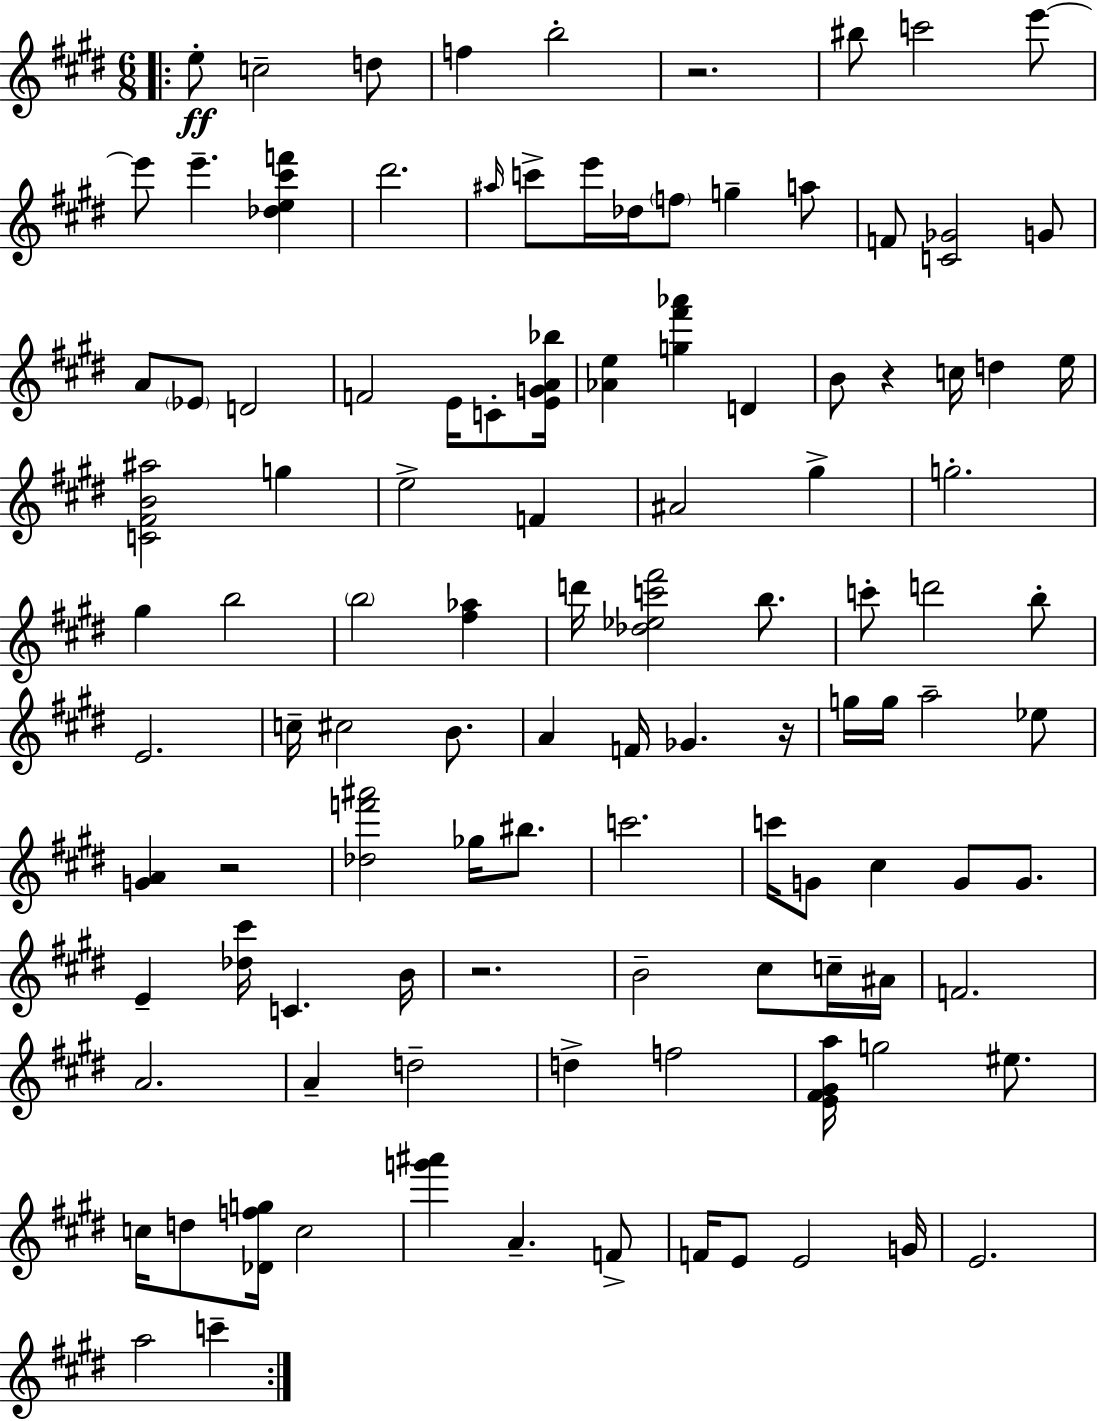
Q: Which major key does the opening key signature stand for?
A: E major